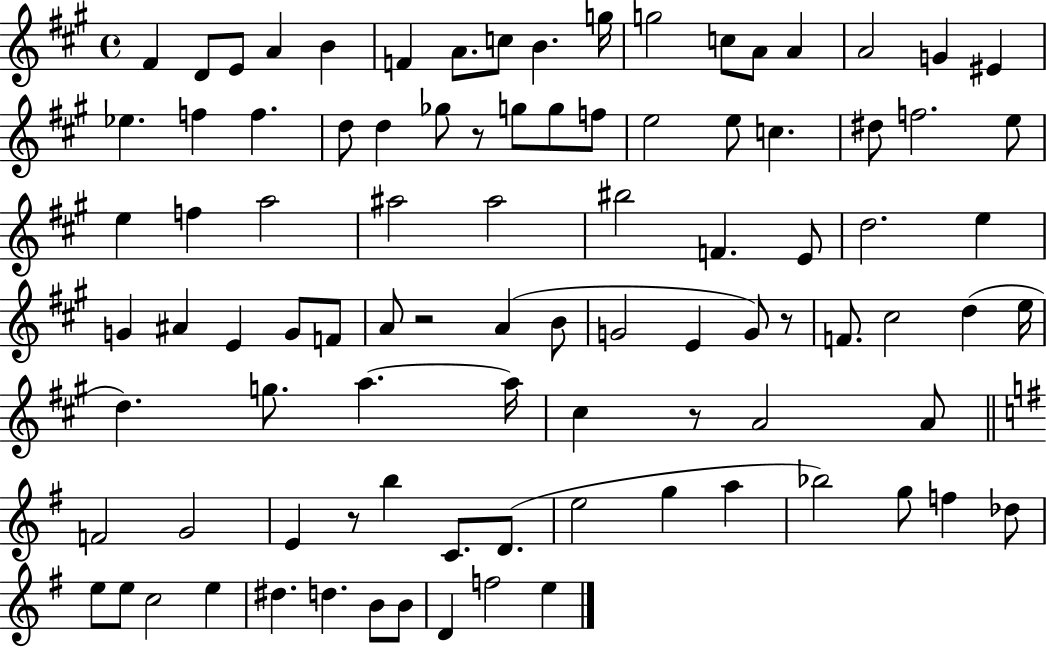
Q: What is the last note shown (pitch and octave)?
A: E5